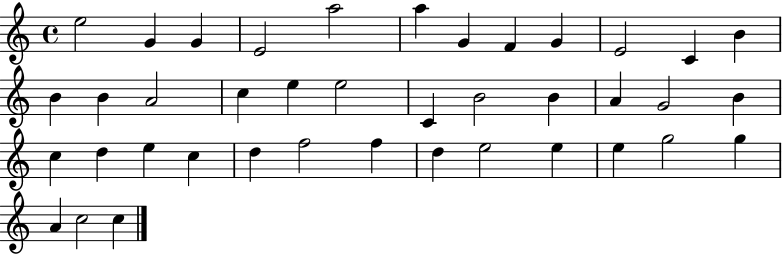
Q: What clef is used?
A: treble